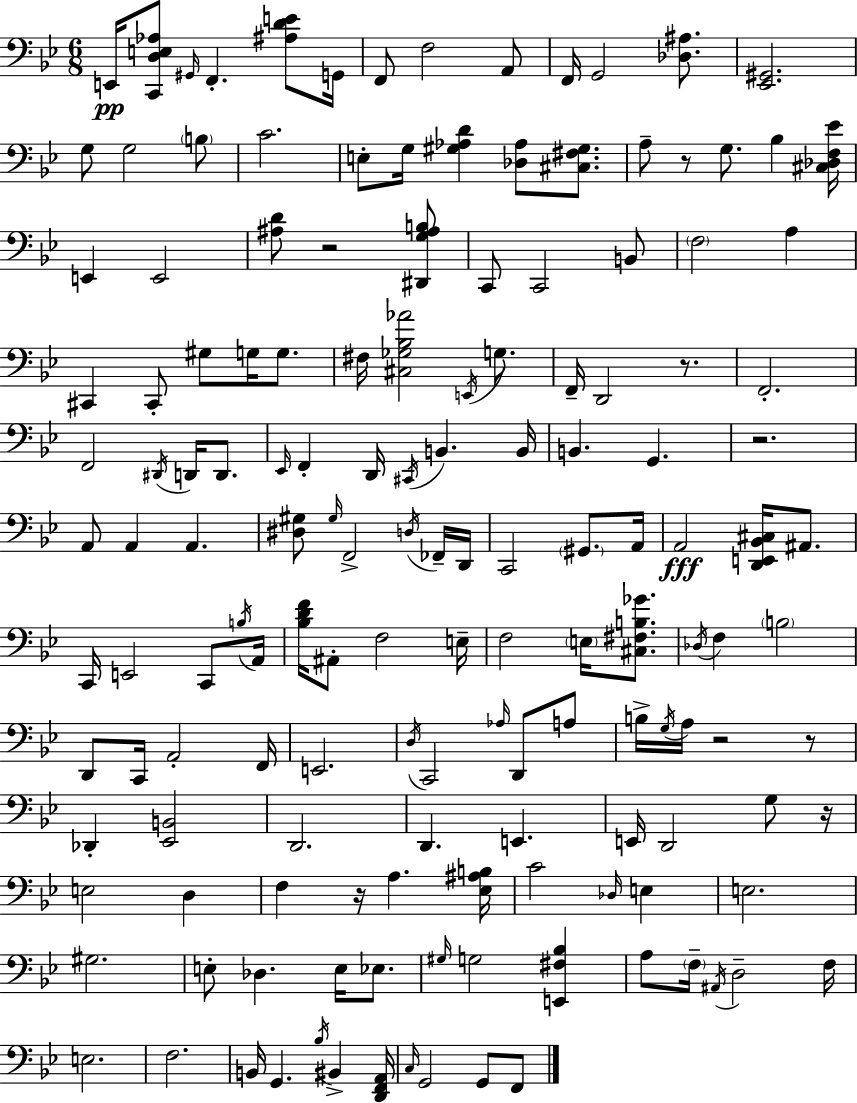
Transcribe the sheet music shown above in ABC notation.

X:1
T:
M:6/8
L:1/8
K:Gm clef=bass
!pp!=E,,/2 [C,,D,=E,_A,] {^G,,/2} .F,,3 [^A,D=E] =G,,/2 | F,, F,4 A,, | F,,/2 G,,4 [_D,^A,]3/2 | [E,,^G,,]6 |
G, G,4 =B, | C6 | .=E, G,/2 [^G,_A,D]2 [_D,_A,] [^C,^F,^G,]3/2 | !tenuto!A, z G,3/2 B,2 [^C,_D,F,E]/2 |
=E,,2 =E,,4 | [^A,D] z4 [^D,,G,^A,=B,] | C,, C,,4 =B,, | F,4 A,2 |
^C,,2 .^C,, ^G, =G,/2 =G,3/2 | ^F,/2 [^C,_G,B,_A]4 {/=E,,/2} =G,3/2 | !tenuto!F,,/2 D,,4 z3/2 | .F,,6 |
F,,4 {/^D,,/2} =D,,/2 =D,,3/2 | {E,,/2} .F,,2 D,,/2 {/^C,,/2} =B,,3 =B,,/2 | =B,,3 G,,3 | z6 |
A,, A,,2 A,,3 | [^D,^G,] {^G,/2} !accent!F,,4 {/=D,/2} !tenuto!_F,,/2 =D,,/2 | C,,4 ^G,,3/2 A,,/2 | !fff!A,,4 [D,,=E,,B,,^C,]/2 ^A,,3/2 |
C,,/2 =E,,4 C,, {/=B,/2} A,,/2 | [B,DF]/2 .^A,, F,4 !tenuto!=E,/2 | F,4 =E,/2 [^C,^F,=B,_G]3/2 | {/_D,/2} F,2 =B,4 |
D,, C,,/2 .A,,4 F,,/2 | =E,,6 | {/D,/2} C,,4 {_A,/2} D,, =A, | !accent!=B,/2 {/G,/2} A,/2 z4 z |
._D,,2 [E,,=B,,]4 | D,,6 | D,,3 =E,,3 | =E,,/2 D,,4 G, z/2 |
=E,4 D,2 | F,2 z/2 A,3 [E,^A,=B,]/2 | C4 {_D,/2} =E,2 | =E,6 |
^G,6 | .=E, _D,3 =E,/2 _E,3/2 | {^G,/2} =G,4 [=E,,^F,B,]2 | A, !tenuto!F,/2 {/^A,,/2} !tenuto!D,4 F,/2 |
=E,6 | F,6 | =B,,/2 G,,3 {/_B,/2} !accent!^B,,2 [D,,F,,A,,]/2 | {C,/2} G,,4 G,, F,, |]